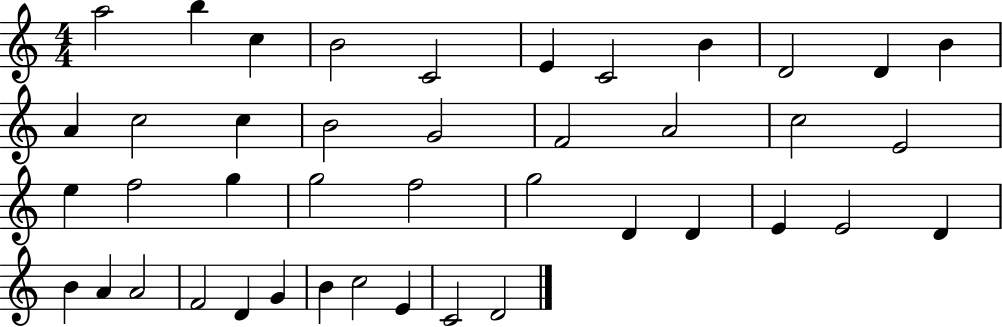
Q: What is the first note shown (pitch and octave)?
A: A5